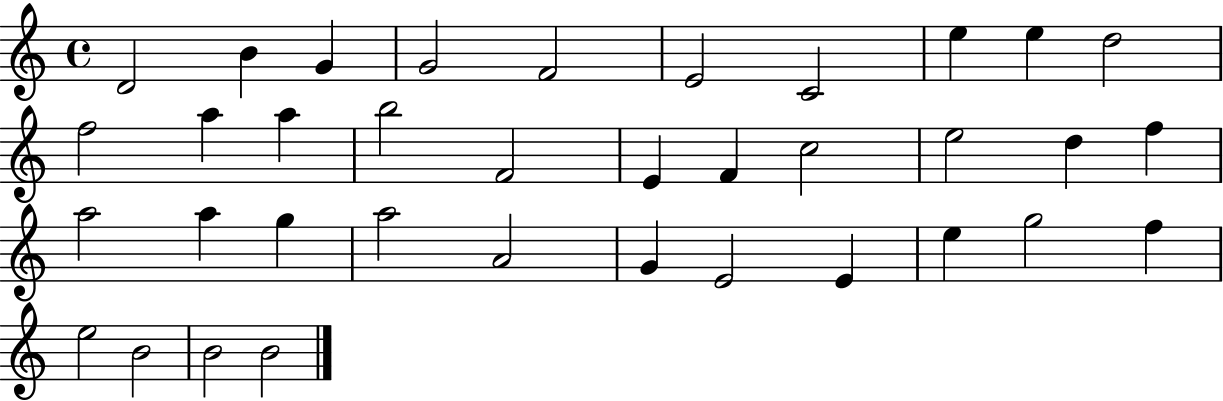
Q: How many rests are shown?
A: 0